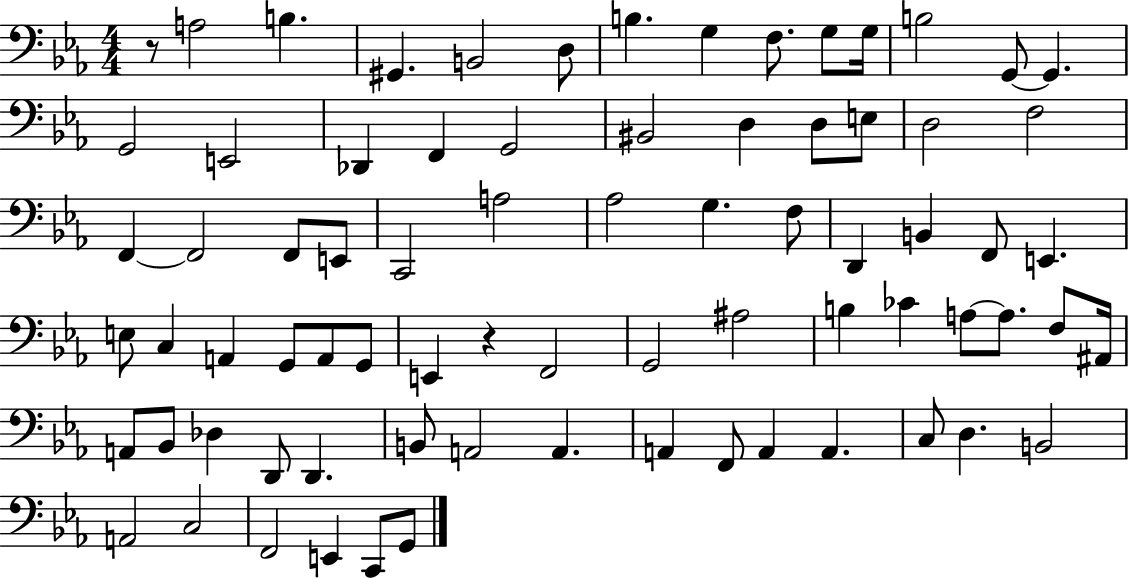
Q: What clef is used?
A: bass